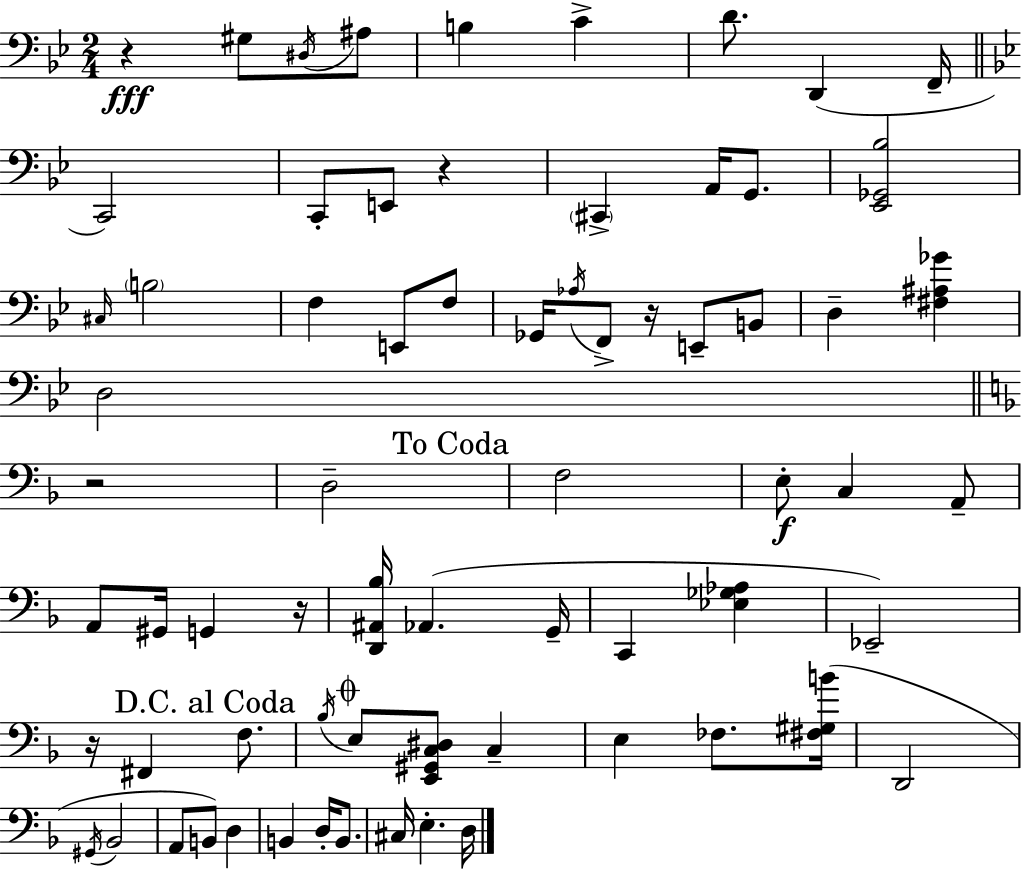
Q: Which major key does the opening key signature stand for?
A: Bb major